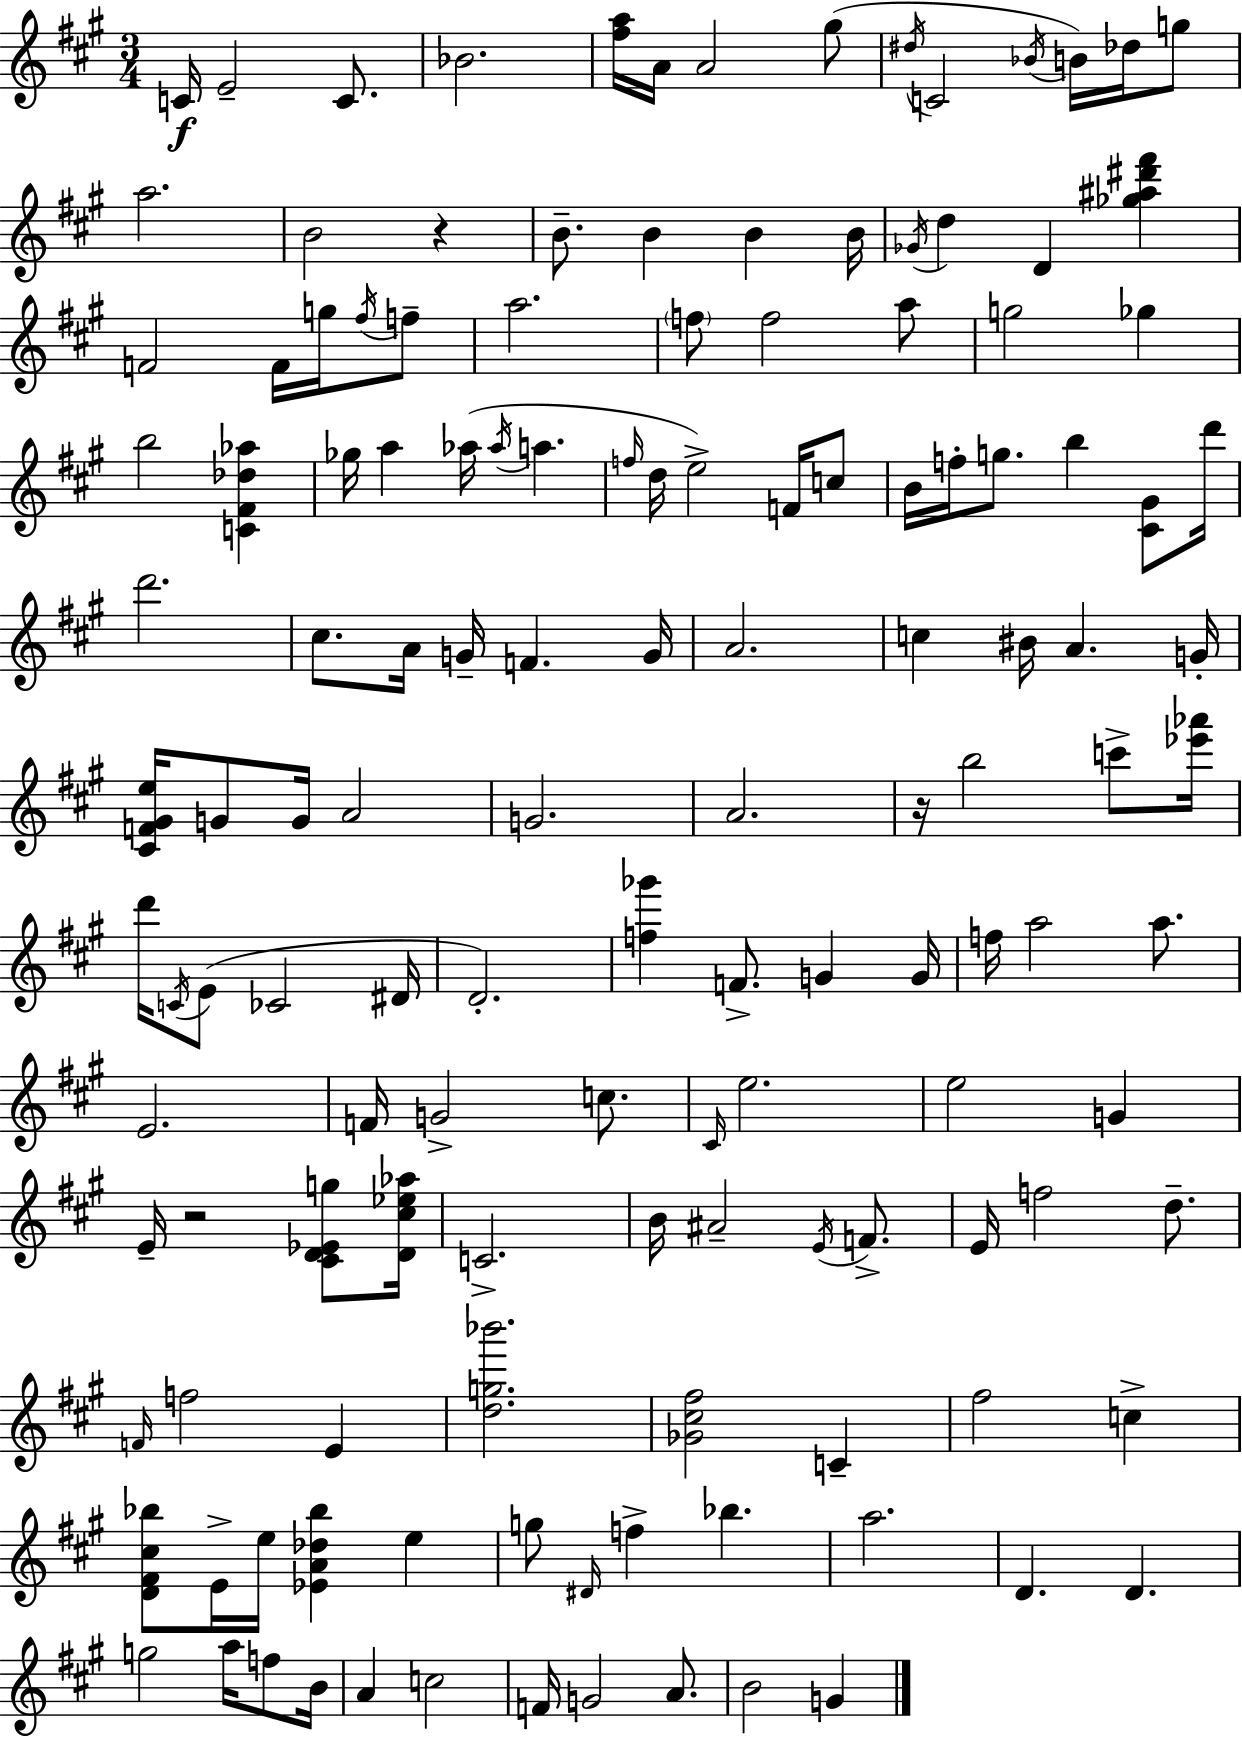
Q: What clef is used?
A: treble